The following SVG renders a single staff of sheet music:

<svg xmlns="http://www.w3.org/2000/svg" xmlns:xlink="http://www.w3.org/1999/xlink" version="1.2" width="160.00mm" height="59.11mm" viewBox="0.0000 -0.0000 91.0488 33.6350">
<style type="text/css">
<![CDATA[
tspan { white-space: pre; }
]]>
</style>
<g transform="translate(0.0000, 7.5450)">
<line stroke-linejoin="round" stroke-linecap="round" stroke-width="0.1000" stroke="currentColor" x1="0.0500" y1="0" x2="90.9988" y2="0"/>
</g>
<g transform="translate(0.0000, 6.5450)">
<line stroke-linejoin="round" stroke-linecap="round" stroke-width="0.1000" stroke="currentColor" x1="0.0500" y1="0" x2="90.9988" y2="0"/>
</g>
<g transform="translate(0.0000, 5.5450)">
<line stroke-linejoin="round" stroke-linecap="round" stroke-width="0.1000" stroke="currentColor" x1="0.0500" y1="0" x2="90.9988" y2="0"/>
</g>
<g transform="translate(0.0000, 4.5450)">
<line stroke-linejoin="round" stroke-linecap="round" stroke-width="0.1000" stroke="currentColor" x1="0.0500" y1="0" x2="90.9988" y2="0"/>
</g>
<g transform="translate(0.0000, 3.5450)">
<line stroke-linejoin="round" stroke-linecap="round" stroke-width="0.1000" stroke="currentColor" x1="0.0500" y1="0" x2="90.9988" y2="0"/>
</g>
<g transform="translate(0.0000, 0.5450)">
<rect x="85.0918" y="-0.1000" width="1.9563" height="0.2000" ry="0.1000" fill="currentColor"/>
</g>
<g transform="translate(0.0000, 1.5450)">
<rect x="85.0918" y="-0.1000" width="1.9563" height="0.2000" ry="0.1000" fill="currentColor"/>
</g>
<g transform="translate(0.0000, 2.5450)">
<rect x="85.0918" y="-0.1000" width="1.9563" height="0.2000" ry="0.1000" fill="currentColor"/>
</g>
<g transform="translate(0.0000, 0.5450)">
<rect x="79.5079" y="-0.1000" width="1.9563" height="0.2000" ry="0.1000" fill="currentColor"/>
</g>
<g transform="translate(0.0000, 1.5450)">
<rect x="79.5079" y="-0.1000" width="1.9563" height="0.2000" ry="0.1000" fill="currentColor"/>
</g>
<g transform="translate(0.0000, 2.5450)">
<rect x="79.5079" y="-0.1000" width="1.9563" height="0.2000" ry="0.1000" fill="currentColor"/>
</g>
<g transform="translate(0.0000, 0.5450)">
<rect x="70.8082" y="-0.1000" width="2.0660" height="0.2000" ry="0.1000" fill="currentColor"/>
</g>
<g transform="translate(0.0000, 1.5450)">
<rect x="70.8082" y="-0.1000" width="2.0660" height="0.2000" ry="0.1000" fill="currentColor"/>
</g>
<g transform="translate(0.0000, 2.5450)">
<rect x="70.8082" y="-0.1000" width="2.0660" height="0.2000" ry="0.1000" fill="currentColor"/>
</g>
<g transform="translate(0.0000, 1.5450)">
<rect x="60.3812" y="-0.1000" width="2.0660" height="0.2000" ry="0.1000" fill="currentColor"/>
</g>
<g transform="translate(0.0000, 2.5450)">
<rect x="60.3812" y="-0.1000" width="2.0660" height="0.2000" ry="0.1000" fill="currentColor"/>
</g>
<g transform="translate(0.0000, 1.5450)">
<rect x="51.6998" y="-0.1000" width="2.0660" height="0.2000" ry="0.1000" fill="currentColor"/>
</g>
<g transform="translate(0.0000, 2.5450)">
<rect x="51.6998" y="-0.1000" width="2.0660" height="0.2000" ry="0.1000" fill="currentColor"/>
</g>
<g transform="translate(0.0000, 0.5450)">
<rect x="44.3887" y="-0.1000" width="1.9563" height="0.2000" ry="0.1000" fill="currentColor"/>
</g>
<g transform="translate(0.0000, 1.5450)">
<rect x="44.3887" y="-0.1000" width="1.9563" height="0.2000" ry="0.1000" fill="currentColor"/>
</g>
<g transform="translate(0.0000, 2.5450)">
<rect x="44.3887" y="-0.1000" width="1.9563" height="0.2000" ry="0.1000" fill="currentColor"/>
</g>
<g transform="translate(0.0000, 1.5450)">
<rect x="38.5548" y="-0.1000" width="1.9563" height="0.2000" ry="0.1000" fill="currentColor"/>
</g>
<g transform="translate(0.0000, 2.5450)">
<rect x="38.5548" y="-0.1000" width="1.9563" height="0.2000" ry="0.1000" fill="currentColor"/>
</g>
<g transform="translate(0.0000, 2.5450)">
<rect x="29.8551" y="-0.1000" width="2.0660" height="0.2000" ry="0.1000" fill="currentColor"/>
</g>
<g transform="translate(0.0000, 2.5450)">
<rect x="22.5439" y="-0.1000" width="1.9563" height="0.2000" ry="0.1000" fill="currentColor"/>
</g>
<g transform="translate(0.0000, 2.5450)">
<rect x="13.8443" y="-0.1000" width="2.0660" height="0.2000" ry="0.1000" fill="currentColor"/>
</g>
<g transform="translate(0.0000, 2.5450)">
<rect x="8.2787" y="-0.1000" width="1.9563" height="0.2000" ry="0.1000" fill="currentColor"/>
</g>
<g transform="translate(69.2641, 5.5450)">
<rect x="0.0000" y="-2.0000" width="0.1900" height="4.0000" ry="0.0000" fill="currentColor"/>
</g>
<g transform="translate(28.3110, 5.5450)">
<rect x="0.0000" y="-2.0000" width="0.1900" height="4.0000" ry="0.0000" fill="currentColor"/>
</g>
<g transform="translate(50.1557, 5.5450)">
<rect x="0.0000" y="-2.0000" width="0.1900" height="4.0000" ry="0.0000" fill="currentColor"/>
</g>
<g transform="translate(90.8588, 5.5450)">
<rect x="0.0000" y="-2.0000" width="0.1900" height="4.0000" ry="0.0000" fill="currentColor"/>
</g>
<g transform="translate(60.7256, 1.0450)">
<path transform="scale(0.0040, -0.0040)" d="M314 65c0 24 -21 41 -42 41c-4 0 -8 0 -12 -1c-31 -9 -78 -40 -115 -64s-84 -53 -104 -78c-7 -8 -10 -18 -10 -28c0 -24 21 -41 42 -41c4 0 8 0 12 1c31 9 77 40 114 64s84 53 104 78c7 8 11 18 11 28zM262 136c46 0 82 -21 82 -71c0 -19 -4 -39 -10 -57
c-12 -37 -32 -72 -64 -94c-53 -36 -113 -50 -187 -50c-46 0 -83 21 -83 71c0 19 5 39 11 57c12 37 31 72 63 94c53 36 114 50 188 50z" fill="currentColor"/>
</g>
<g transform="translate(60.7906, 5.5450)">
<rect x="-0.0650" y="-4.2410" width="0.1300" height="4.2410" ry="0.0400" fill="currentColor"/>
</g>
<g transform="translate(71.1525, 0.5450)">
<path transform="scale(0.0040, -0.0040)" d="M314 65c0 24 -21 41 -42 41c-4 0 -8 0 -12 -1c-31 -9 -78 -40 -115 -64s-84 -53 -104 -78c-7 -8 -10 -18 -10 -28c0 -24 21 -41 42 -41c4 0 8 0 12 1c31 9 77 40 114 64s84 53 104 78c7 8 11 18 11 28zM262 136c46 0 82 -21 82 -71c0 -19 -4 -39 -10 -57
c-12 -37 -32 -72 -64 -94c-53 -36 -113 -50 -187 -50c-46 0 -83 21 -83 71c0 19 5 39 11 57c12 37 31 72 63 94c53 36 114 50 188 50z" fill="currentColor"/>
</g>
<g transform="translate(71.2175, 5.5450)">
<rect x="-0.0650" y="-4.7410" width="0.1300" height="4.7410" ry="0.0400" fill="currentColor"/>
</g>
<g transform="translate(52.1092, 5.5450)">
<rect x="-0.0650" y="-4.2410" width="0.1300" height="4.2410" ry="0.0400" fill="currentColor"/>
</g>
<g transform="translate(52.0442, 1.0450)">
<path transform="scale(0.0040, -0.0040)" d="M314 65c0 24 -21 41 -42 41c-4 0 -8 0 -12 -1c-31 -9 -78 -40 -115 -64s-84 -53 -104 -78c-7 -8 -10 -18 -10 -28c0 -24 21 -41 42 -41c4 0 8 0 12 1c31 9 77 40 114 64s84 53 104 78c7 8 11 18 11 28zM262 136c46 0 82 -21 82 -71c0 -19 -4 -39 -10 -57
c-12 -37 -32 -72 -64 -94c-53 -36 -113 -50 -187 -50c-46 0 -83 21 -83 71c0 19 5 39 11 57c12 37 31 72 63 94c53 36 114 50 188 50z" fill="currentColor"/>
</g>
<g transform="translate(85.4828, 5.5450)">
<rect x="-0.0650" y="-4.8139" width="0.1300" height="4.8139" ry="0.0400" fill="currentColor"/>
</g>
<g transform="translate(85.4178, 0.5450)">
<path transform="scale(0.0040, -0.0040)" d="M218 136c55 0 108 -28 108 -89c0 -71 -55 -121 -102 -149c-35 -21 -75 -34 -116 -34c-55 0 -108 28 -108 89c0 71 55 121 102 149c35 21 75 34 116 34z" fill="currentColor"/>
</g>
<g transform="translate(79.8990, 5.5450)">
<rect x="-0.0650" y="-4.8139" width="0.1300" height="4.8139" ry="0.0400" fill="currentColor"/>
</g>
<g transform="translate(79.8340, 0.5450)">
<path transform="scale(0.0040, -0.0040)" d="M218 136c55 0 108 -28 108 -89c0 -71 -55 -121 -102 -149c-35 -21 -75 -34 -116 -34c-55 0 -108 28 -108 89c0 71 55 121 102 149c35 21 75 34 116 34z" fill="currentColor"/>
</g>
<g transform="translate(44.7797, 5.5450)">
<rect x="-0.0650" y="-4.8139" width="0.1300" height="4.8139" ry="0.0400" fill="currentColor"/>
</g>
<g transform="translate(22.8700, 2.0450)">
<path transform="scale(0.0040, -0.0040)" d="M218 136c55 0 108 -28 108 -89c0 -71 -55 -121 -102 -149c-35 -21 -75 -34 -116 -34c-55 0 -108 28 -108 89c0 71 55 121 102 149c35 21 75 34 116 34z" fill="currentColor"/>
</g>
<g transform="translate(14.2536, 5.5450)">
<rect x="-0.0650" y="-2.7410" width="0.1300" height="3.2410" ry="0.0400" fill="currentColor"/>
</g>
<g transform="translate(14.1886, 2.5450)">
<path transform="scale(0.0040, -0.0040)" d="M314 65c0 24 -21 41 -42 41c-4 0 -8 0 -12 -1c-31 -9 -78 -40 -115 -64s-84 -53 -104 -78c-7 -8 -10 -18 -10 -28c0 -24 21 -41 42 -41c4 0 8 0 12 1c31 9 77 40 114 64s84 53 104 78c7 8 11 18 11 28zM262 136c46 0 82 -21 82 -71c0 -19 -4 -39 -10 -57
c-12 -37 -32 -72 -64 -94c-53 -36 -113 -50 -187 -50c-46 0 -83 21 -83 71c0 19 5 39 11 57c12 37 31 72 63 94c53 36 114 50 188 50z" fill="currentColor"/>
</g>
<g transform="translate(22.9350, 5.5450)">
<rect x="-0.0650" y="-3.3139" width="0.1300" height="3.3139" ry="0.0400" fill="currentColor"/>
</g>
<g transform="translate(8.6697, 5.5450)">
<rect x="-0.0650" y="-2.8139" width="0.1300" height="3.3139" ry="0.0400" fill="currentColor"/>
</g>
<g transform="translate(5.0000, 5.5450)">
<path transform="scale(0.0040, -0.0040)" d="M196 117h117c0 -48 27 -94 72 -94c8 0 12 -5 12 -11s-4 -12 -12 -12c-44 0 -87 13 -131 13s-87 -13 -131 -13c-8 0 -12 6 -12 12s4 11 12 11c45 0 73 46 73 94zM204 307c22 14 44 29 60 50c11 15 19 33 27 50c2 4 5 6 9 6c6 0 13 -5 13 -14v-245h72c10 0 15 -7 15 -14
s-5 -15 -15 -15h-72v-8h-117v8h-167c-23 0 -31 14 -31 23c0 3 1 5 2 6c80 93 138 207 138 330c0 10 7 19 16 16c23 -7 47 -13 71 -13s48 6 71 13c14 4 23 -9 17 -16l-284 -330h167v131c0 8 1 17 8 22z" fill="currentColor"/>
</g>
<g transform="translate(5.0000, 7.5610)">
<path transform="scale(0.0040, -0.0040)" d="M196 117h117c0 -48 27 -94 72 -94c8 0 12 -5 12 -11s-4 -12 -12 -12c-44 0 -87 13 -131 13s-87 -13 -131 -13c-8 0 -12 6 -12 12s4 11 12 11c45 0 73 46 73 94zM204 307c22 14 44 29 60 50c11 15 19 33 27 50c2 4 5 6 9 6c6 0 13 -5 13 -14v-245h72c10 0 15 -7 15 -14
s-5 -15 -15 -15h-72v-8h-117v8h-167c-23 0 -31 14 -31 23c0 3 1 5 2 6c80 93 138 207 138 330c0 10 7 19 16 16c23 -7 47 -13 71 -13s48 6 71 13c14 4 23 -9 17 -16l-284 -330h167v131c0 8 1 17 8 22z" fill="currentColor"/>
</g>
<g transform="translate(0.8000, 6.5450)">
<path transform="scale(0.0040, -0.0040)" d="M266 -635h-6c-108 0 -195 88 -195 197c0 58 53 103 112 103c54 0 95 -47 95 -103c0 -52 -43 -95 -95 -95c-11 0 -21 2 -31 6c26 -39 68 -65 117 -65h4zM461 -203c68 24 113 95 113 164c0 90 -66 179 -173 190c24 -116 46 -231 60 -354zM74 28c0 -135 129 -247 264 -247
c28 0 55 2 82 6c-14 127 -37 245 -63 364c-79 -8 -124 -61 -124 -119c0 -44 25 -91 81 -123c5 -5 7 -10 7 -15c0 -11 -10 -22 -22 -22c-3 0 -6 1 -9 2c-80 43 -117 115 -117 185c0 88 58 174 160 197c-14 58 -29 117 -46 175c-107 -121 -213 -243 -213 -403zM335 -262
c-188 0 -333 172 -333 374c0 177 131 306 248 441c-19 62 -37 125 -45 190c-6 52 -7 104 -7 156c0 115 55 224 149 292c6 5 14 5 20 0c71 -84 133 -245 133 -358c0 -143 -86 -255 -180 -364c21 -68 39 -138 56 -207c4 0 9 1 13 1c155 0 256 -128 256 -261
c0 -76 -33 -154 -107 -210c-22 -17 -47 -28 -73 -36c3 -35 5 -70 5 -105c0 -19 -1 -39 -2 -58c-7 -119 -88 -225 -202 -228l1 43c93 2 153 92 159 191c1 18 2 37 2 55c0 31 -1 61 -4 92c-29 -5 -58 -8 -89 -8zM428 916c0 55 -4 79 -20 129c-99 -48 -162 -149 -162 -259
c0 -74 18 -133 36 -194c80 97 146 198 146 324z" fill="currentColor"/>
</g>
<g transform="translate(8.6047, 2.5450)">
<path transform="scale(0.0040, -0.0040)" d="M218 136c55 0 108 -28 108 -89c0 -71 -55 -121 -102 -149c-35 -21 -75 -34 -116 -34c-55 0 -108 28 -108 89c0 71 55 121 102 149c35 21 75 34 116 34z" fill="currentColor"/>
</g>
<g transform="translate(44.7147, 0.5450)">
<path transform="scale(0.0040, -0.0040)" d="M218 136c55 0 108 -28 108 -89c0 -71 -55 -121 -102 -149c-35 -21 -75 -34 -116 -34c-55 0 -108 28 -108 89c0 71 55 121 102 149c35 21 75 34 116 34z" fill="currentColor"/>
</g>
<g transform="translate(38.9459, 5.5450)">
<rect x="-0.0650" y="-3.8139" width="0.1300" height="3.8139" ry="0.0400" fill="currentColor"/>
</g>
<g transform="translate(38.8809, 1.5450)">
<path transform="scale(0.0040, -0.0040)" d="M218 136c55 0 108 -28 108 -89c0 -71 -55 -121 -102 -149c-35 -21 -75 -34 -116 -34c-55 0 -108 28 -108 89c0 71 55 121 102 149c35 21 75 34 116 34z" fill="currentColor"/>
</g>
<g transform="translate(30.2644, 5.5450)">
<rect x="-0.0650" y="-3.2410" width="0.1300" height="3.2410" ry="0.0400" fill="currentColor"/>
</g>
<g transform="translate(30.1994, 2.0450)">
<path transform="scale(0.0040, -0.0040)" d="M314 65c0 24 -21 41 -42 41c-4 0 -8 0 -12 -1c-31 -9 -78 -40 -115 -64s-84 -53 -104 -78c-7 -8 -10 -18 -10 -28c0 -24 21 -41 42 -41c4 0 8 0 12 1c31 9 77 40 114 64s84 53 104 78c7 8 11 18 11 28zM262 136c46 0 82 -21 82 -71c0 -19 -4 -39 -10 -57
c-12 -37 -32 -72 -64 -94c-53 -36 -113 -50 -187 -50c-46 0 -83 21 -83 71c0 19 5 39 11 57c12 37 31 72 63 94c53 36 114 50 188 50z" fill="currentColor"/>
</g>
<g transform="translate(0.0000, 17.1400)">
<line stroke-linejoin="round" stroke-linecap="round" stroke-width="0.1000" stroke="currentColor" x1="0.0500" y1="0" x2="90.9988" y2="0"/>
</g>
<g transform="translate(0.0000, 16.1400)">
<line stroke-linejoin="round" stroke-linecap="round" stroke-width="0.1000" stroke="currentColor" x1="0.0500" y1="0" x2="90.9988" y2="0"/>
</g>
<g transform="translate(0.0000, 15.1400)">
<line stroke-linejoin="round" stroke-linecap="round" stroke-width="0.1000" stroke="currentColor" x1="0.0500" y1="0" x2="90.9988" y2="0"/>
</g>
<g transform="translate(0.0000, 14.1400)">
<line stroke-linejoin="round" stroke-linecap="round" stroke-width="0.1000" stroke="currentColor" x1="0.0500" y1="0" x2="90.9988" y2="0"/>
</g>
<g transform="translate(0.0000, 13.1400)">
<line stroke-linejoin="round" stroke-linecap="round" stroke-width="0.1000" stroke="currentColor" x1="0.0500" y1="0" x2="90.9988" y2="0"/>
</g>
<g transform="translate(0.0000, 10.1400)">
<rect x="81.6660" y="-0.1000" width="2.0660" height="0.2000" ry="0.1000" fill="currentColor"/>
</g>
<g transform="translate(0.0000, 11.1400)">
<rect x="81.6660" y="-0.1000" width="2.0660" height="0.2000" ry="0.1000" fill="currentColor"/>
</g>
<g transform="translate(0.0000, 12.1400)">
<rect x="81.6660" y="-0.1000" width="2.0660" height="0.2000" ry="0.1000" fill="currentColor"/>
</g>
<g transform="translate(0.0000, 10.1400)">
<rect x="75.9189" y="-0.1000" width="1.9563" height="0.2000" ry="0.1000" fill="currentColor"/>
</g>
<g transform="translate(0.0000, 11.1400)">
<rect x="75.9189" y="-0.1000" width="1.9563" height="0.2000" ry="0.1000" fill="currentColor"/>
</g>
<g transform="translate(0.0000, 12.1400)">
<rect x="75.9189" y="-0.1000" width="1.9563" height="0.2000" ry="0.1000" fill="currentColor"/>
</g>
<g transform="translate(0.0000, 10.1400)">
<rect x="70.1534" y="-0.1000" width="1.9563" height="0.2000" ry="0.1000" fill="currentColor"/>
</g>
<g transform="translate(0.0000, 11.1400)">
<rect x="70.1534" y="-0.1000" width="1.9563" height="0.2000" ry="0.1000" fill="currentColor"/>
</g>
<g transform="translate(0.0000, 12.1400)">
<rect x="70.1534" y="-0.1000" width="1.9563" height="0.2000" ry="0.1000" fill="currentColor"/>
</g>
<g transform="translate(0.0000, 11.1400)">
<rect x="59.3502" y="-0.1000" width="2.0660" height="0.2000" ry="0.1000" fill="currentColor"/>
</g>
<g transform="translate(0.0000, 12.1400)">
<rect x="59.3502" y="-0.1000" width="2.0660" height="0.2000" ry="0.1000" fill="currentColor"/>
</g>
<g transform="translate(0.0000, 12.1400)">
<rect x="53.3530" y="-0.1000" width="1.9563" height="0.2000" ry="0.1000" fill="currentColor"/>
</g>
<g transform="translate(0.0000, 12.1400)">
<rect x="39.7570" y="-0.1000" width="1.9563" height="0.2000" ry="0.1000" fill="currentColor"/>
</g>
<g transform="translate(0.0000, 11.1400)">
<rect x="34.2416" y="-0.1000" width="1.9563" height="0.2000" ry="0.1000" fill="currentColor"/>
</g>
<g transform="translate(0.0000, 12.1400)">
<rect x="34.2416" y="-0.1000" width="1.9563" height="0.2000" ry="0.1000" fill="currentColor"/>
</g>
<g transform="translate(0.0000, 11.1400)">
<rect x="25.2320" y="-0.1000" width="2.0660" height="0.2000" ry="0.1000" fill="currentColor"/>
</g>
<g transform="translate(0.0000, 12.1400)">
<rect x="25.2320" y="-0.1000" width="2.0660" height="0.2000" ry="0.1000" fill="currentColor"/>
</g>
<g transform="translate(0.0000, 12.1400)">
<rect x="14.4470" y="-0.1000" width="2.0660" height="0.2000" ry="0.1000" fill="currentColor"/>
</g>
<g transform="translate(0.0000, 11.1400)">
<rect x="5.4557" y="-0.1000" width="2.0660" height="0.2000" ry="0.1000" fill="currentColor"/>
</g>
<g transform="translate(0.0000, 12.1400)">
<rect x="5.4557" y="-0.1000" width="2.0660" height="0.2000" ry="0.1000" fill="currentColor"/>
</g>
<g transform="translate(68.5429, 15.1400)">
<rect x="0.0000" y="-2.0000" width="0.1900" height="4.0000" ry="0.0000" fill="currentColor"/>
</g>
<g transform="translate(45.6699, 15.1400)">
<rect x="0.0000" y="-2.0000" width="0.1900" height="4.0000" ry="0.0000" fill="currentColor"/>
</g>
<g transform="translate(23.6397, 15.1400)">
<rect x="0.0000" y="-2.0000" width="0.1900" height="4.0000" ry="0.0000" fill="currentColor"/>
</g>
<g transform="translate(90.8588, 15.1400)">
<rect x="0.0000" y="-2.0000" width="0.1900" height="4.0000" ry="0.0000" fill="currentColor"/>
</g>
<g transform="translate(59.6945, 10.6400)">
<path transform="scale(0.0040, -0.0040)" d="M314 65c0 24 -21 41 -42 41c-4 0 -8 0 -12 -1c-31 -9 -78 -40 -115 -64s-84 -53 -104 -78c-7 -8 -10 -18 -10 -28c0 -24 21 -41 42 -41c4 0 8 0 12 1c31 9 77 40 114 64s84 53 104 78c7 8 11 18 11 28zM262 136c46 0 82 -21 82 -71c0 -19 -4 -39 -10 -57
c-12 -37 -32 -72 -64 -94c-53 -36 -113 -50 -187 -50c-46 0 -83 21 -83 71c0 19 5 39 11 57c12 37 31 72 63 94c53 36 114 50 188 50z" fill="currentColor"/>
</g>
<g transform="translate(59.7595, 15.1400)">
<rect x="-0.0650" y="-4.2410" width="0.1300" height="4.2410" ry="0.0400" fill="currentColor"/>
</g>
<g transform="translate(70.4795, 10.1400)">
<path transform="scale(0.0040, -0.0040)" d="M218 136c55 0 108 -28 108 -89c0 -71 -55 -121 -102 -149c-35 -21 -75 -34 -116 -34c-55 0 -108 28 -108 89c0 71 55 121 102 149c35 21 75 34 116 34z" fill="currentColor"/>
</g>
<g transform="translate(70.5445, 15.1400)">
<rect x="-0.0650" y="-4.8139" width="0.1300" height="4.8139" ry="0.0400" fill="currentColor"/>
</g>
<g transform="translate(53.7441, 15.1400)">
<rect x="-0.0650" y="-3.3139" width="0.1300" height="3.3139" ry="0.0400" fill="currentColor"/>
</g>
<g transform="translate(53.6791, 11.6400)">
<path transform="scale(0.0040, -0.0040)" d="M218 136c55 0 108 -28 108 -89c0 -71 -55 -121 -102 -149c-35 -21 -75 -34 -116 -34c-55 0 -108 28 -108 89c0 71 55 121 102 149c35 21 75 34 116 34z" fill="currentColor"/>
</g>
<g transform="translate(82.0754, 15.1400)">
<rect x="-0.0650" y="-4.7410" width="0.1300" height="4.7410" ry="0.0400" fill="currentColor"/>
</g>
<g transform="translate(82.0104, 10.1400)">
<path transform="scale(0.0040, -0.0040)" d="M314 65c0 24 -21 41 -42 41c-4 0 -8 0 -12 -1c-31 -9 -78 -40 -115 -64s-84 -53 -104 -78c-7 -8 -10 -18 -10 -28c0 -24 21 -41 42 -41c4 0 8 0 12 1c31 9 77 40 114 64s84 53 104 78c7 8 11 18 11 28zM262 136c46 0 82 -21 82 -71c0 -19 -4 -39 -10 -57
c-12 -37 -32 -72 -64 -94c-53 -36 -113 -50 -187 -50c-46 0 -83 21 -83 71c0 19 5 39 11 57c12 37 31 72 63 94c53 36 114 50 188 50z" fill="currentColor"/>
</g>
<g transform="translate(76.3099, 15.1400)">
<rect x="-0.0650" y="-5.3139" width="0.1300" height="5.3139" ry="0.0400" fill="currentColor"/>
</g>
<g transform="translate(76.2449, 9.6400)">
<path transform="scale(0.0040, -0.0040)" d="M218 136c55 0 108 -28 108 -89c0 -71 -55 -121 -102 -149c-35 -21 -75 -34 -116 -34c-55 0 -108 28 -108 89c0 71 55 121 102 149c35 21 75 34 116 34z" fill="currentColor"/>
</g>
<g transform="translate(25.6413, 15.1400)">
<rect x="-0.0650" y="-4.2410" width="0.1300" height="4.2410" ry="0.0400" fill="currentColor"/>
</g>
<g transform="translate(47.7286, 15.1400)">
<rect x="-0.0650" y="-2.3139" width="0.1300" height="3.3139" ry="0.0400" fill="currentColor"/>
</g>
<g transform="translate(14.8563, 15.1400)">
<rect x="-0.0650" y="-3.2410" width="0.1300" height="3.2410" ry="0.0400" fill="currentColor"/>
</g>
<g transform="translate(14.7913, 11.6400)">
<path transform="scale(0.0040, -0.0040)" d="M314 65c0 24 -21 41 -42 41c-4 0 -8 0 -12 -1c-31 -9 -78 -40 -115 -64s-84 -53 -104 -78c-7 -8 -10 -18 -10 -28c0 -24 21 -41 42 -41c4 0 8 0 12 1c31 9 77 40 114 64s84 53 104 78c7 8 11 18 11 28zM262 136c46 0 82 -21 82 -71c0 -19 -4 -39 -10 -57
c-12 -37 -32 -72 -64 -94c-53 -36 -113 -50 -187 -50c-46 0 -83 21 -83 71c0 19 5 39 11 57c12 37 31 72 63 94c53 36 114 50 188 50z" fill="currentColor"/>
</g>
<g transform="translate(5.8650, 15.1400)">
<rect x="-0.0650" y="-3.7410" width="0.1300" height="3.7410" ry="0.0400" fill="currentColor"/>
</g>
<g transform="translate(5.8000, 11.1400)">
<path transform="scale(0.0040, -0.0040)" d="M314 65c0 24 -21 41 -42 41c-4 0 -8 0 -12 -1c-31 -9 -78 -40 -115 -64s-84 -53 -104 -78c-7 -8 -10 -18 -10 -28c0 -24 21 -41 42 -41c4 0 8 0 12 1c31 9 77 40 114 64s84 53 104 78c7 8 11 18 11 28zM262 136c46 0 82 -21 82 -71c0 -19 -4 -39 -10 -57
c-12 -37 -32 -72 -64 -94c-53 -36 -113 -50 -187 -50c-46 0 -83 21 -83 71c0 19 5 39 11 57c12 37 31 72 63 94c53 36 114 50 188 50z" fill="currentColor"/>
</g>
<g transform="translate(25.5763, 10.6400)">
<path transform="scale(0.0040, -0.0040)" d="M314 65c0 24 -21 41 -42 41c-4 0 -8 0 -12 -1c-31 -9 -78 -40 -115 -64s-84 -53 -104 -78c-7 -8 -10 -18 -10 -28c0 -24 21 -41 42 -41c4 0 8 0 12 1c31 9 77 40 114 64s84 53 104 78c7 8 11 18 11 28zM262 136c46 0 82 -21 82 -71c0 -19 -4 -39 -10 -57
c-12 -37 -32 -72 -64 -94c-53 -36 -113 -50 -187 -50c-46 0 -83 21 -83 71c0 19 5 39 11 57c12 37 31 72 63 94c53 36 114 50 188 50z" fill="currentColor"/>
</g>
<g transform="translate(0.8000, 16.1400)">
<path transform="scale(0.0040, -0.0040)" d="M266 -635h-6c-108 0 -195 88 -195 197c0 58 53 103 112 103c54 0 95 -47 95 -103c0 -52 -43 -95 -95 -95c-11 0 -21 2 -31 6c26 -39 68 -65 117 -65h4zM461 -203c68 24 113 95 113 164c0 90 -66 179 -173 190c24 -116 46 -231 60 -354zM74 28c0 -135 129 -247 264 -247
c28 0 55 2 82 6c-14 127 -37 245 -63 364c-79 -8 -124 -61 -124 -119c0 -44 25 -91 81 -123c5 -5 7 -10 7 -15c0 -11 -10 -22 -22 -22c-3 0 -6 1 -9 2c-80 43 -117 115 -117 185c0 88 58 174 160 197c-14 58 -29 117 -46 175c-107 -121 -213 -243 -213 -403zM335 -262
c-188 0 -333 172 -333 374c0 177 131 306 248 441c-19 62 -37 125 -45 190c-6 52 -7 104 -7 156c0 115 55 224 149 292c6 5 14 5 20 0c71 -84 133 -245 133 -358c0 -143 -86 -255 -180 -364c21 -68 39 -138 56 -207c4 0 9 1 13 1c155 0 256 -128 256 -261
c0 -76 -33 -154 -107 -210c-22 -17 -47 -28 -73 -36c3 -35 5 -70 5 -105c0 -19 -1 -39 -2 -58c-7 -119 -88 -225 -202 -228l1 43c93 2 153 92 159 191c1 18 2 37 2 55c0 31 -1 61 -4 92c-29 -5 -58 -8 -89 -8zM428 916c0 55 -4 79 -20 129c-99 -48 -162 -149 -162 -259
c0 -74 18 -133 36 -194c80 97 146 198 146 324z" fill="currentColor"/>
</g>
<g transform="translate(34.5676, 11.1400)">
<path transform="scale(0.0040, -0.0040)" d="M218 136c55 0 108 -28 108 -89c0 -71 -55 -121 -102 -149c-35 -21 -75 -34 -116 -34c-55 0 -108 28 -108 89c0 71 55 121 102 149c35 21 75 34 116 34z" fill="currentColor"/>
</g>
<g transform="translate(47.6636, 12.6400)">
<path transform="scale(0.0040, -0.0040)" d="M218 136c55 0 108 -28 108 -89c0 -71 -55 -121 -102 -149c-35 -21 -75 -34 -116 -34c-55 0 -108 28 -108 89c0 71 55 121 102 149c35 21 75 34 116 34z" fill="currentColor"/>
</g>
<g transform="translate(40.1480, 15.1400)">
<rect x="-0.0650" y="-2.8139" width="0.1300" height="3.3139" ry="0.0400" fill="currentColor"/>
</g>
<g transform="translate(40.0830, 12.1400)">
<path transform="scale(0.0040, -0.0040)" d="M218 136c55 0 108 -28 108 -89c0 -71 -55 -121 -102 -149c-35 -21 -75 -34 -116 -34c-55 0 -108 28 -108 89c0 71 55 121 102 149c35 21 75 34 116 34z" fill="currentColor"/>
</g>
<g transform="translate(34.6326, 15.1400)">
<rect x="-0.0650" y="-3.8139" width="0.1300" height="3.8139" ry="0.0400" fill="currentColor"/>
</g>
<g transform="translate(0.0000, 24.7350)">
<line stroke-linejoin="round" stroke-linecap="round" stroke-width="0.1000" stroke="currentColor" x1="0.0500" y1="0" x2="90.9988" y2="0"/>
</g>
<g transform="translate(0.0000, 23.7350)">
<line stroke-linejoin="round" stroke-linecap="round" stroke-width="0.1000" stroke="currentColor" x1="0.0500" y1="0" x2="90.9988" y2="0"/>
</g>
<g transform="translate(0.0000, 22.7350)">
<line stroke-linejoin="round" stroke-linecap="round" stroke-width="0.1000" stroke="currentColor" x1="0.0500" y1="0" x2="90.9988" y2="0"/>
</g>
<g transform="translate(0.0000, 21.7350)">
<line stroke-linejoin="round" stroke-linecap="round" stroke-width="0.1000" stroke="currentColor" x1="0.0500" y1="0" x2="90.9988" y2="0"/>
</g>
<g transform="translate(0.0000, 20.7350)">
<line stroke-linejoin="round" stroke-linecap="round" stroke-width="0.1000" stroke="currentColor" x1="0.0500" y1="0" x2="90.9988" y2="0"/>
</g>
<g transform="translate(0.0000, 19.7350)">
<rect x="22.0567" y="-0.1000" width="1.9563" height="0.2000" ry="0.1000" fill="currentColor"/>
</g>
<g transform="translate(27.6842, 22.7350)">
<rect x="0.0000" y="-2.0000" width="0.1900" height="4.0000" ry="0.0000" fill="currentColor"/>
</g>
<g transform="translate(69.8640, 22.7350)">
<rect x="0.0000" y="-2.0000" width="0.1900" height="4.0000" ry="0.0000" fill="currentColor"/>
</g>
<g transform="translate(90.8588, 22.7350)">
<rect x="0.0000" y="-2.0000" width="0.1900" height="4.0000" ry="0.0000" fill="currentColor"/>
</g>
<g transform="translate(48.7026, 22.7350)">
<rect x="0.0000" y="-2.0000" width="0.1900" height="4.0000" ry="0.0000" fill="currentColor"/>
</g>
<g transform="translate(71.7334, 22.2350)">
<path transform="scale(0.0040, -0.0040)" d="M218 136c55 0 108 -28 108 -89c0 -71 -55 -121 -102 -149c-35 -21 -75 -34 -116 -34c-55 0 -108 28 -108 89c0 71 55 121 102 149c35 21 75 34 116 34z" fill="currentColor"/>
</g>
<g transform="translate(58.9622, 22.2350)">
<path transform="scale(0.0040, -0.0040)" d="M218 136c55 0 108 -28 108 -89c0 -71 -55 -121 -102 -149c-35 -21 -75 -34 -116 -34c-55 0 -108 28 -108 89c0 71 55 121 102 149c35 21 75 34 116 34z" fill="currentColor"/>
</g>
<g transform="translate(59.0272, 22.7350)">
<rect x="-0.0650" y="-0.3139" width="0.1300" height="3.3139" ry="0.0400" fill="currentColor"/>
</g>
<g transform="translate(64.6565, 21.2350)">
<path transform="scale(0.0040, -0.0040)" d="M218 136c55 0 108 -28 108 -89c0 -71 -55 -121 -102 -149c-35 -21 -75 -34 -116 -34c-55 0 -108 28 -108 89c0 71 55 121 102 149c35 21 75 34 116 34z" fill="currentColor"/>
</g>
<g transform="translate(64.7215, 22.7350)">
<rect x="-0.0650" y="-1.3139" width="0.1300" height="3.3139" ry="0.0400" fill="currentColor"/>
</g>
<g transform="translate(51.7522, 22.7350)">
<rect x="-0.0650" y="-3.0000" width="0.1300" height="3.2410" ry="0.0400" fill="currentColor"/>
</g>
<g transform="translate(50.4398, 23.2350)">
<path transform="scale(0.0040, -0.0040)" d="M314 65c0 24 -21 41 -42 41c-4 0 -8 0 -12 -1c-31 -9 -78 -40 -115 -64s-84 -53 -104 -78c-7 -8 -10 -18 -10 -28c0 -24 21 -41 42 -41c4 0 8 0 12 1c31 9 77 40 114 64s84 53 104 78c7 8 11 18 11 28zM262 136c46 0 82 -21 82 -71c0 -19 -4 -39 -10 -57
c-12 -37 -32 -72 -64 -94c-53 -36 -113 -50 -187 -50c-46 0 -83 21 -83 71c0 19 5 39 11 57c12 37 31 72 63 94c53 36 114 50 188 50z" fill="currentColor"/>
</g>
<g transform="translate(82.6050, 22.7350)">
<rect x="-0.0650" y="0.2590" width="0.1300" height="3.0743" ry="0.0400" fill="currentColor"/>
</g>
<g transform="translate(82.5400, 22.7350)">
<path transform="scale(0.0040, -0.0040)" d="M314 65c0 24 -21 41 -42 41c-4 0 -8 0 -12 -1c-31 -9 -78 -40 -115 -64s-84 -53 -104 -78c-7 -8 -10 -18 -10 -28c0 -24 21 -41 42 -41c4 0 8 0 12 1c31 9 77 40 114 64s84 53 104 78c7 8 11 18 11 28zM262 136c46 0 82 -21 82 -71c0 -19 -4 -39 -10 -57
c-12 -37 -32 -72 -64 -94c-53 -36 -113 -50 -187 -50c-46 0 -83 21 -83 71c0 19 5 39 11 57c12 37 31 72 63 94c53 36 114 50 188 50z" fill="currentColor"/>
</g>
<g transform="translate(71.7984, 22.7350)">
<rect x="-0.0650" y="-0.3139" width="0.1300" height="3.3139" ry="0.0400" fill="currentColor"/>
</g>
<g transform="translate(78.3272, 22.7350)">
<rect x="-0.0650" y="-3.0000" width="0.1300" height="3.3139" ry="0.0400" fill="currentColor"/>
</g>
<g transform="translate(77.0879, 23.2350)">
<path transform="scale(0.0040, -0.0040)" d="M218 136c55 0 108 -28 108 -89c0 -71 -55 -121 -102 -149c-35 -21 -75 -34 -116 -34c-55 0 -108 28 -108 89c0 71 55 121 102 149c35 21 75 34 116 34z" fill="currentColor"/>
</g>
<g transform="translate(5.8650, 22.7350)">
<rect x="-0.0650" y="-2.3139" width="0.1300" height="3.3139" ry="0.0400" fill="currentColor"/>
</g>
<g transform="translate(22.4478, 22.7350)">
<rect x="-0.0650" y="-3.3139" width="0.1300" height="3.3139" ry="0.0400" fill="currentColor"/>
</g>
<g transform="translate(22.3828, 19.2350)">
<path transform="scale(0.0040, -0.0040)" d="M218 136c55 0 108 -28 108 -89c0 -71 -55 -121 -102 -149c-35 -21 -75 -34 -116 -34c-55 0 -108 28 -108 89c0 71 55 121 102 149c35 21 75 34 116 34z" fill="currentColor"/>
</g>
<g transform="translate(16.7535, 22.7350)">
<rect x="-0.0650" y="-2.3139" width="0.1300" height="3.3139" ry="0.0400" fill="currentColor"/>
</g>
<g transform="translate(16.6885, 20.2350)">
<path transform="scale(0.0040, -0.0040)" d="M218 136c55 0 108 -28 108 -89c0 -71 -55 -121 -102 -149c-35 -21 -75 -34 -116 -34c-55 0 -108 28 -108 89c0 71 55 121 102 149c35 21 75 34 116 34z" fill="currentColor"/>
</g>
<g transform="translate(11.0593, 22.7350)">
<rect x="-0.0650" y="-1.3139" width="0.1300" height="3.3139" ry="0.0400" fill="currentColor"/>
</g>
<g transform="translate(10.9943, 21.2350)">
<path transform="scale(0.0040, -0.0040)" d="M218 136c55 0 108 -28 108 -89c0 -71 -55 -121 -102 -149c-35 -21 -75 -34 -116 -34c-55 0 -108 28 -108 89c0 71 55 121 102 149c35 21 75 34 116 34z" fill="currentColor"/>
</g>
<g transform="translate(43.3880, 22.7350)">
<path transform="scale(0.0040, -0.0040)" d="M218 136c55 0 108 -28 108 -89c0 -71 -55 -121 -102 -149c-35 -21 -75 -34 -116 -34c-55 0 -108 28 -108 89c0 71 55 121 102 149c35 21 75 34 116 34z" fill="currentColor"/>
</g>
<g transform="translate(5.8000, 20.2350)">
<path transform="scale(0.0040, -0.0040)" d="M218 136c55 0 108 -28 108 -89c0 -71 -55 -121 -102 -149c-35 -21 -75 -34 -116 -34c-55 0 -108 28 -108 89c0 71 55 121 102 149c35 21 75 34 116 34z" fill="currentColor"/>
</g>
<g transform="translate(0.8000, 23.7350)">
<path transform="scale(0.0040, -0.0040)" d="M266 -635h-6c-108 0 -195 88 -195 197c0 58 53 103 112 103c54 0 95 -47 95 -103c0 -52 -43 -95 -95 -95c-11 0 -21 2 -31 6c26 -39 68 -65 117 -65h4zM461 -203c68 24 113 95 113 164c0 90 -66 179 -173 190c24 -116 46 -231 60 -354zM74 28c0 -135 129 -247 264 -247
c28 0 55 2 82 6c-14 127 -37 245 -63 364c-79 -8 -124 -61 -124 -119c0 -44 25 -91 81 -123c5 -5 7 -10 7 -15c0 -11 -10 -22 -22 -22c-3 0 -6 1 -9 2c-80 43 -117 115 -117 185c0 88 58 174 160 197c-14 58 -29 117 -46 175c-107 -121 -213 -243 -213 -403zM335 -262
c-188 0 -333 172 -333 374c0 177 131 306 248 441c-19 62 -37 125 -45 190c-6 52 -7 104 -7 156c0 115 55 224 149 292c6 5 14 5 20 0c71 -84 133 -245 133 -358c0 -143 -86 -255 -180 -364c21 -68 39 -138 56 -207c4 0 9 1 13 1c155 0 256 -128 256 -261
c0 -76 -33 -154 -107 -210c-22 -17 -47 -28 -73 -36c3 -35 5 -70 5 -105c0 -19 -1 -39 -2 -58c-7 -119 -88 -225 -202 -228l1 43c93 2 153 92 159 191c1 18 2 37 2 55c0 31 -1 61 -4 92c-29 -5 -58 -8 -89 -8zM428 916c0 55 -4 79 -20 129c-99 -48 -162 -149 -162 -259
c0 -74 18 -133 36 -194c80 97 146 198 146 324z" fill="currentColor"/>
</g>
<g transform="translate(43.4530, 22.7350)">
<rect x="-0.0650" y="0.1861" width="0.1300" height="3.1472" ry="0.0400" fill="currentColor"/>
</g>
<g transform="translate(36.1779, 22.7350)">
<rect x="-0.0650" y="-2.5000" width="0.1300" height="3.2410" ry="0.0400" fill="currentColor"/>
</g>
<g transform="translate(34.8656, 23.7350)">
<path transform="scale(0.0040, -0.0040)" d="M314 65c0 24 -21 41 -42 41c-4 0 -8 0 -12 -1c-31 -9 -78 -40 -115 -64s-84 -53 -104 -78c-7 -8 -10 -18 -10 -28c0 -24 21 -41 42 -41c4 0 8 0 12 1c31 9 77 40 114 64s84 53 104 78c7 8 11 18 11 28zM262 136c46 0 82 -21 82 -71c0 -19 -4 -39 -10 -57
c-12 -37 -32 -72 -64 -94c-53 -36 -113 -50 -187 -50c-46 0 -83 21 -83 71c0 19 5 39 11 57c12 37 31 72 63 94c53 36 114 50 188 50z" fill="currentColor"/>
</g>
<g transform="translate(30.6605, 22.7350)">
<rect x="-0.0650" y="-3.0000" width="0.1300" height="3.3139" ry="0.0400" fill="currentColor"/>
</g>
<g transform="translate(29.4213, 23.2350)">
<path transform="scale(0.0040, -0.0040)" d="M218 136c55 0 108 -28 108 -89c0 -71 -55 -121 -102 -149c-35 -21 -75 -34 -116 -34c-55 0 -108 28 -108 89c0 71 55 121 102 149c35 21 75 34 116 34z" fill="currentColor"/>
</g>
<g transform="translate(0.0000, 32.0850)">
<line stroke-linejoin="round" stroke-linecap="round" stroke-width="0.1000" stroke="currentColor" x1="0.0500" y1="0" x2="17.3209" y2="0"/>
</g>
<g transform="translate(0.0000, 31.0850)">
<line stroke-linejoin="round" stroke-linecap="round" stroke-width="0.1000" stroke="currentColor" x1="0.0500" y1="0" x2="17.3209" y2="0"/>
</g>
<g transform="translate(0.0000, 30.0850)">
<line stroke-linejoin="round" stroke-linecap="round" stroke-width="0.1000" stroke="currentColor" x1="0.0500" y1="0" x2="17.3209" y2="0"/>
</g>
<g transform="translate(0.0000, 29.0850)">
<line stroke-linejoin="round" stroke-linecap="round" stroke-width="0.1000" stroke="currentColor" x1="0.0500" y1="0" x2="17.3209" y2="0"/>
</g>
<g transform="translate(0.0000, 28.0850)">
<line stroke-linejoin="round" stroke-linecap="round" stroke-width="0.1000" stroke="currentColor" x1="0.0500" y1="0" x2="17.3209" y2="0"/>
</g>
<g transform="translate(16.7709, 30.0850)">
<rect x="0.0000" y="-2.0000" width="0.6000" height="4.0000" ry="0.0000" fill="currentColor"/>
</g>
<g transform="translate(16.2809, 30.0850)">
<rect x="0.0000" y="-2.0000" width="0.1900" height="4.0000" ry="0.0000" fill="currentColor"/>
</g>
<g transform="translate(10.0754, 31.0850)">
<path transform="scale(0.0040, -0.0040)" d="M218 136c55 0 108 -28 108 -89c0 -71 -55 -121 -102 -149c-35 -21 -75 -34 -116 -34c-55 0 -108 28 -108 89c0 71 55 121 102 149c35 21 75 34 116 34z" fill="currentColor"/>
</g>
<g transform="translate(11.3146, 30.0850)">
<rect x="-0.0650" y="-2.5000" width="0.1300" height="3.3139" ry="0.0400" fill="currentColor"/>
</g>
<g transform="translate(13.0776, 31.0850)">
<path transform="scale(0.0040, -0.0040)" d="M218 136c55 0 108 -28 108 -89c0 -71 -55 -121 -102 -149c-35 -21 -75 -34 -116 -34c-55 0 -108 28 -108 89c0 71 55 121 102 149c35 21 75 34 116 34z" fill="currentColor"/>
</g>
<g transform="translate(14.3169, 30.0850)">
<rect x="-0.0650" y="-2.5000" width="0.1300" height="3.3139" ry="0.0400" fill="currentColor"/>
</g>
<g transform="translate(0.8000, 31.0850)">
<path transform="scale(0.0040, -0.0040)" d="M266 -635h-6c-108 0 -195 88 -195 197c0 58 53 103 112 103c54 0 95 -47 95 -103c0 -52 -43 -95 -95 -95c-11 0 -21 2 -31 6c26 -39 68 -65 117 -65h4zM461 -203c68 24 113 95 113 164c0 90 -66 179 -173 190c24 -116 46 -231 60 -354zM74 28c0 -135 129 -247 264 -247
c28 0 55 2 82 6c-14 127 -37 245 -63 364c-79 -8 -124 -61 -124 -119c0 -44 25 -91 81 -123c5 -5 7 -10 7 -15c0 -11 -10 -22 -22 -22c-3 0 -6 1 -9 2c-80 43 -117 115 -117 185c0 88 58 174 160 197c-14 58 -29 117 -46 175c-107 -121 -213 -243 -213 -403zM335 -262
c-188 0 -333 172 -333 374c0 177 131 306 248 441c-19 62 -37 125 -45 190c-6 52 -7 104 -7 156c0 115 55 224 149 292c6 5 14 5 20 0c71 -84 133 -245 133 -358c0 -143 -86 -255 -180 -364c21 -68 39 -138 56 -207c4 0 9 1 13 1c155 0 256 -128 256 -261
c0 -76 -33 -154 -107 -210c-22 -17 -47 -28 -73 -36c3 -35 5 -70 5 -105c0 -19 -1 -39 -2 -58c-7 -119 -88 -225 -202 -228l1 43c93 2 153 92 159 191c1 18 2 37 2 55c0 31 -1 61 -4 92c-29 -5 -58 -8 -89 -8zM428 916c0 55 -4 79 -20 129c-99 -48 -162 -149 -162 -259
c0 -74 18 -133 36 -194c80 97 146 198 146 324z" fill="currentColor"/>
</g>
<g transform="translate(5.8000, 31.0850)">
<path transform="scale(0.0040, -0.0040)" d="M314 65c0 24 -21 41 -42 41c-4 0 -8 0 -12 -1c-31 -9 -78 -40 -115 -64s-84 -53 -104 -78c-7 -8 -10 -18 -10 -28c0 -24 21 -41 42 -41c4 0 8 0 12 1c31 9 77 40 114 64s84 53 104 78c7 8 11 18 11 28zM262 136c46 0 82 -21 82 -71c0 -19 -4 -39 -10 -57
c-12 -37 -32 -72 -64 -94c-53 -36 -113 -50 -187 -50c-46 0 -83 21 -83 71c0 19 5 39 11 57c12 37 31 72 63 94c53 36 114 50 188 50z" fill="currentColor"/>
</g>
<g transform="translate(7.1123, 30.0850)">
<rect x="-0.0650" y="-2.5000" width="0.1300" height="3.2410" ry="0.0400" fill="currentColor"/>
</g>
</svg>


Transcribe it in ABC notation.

X:1
T:
M:4/4
L:1/8
K:C
a2 a4 b2 | b4 c'2 e'2 | d'4 d'4 | e'4 e'2 e'2 |
c'4 b4 | d'4 c'2 a2 | g2 b2 d'4 | e'2 f'2 e'4 |
g2 e2 g2 b2 | A2 G4 B2 | A4 c2 e2 | c2 A2 B4 |
G4 G2 G2 |]